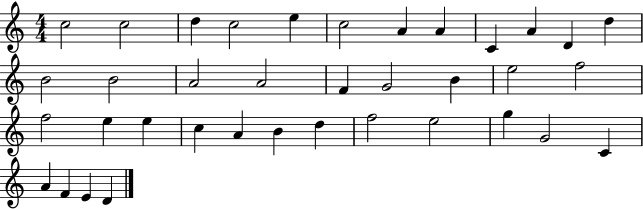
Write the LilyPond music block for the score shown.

{
  \clef treble
  \numericTimeSignature
  \time 4/4
  \key c \major
  c''2 c''2 | d''4 c''2 e''4 | c''2 a'4 a'4 | c'4 a'4 d'4 d''4 | \break b'2 b'2 | a'2 a'2 | f'4 g'2 b'4 | e''2 f''2 | \break f''2 e''4 e''4 | c''4 a'4 b'4 d''4 | f''2 e''2 | g''4 g'2 c'4 | \break a'4 f'4 e'4 d'4 | \bar "|."
}